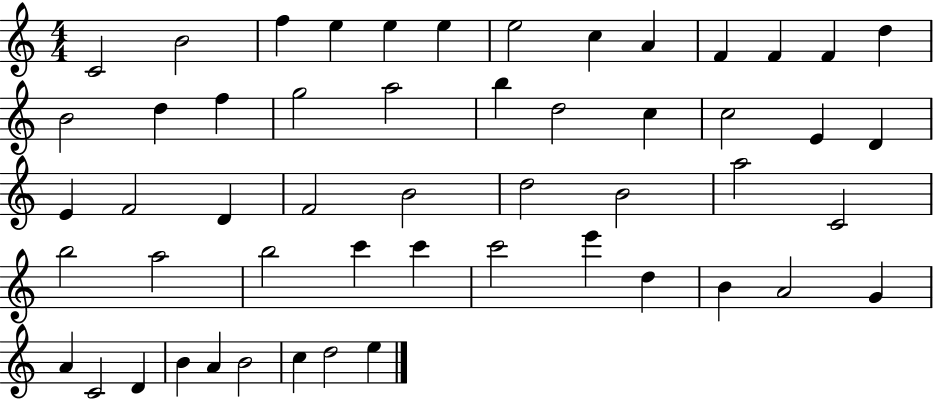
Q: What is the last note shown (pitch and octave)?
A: E5